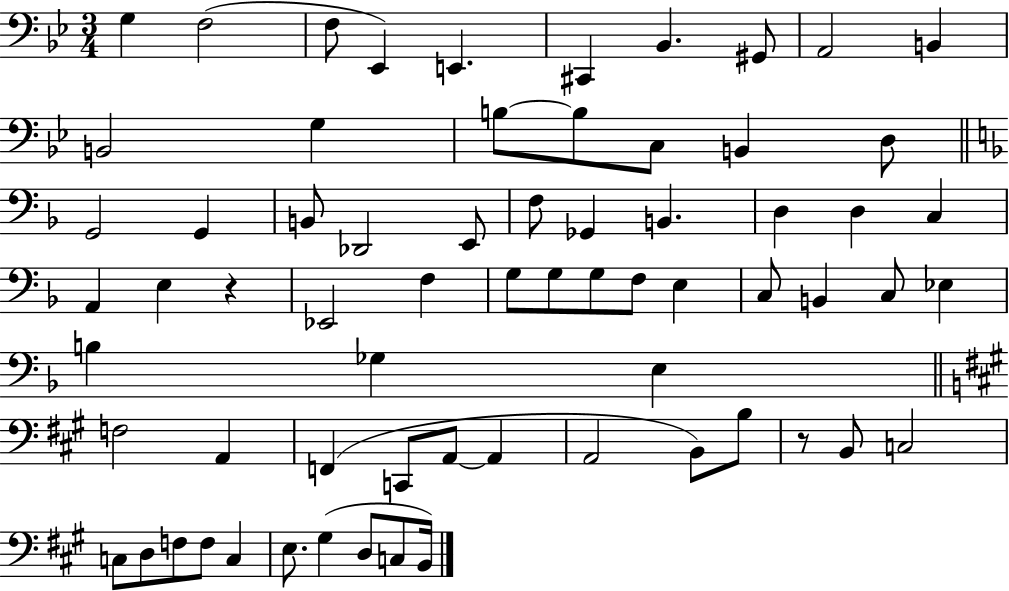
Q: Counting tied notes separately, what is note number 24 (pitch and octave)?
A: Gb2